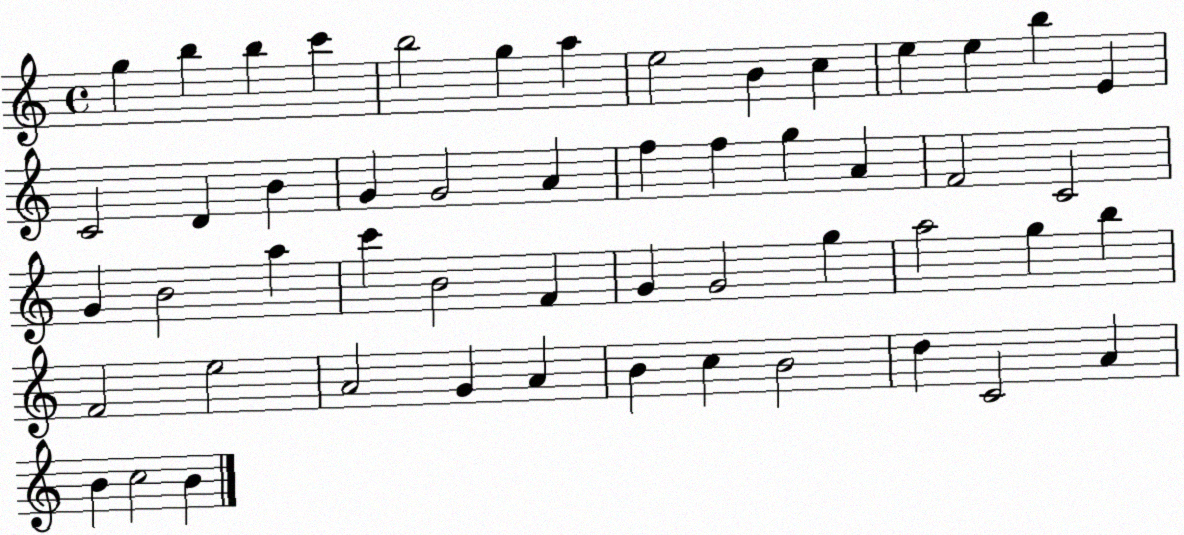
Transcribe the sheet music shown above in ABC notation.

X:1
T:
M:C
L:1/8
K:C
g2 b2 b2 c'2 | b4 g2 a2 | e4 B2 c2 | e2 e2 b2 E2 |
C4 D2 B2 | G2 G4 A2 | f2 f2 g2 A2 | F4 C4 |
G2 B4 a2 | c'2 B4 F2 | G2 G4 g2 | a4 g2 b2 |
F4 e4 | A4 G2 A2 | B2 c2 B4 | d2 C4 A2 |
B2 c4 B2 |]